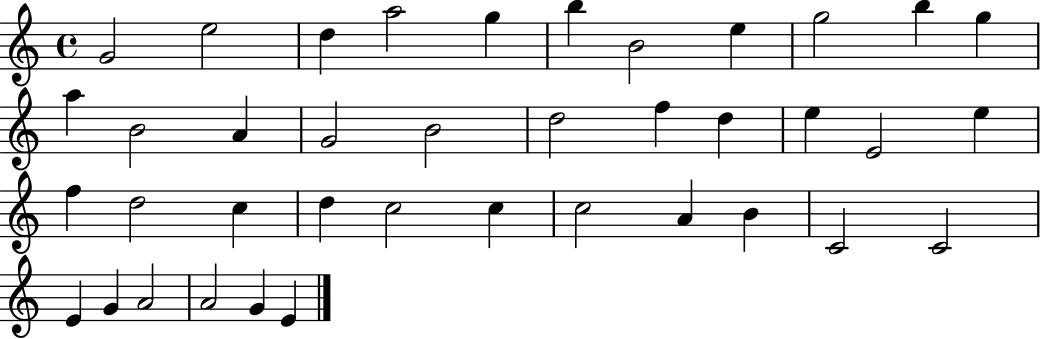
X:1
T:
M:C
L:1/8
K:C
G4 e4 | d2 a4 g2 | b2 B4 e2 | g4 b2 g2 |
a2 B4 A2 | G4 B4 | d4 f2 d2 | e2 E4 e2 |
f2 d4 c2 | d2 c4 c2 | c4 A2 B2 | C4 C4 |
E2 G2 A4 | A4 G2 E2 |]